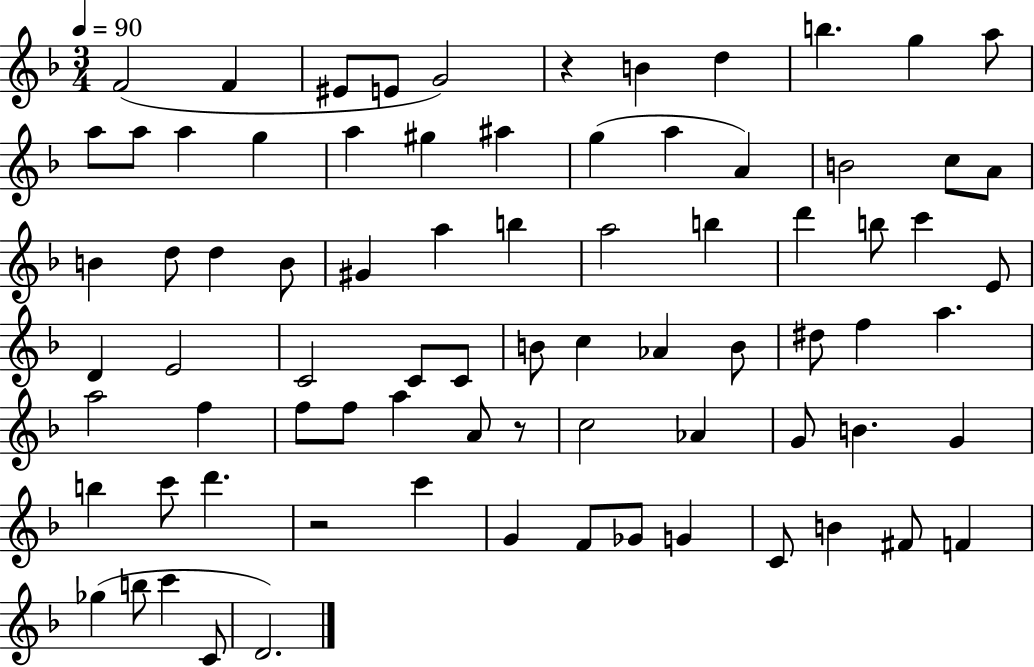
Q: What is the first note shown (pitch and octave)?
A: F4